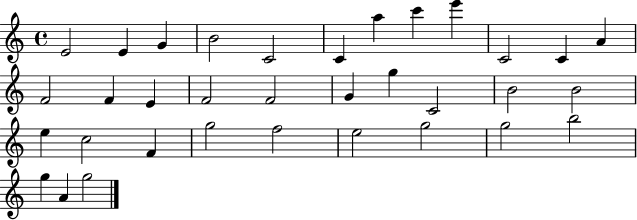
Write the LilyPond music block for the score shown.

{
  \clef treble
  \time 4/4
  \defaultTimeSignature
  \key c \major
  e'2 e'4 g'4 | b'2 c'2 | c'4 a''4 c'''4 e'''4 | c'2 c'4 a'4 | \break f'2 f'4 e'4 | f'2 f'2 | g'4 g''4 c'2 | b'2 b'2 | \break e''4 c''2 f'4 | g''2 f''2 | e''2 g''2 | g''2 b''2 | \break g''4 a'4 g''2 | \bar "|."
}